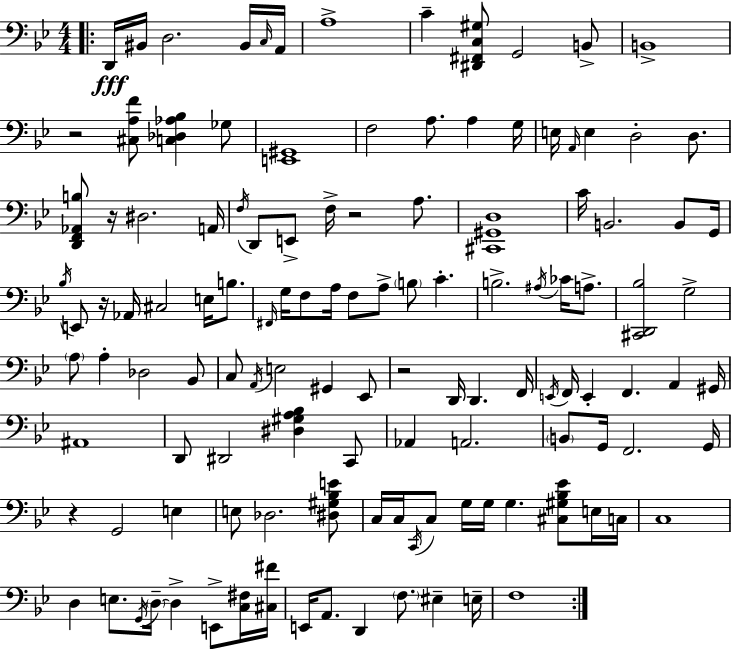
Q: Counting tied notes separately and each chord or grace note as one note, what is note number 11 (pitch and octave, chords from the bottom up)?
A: B2